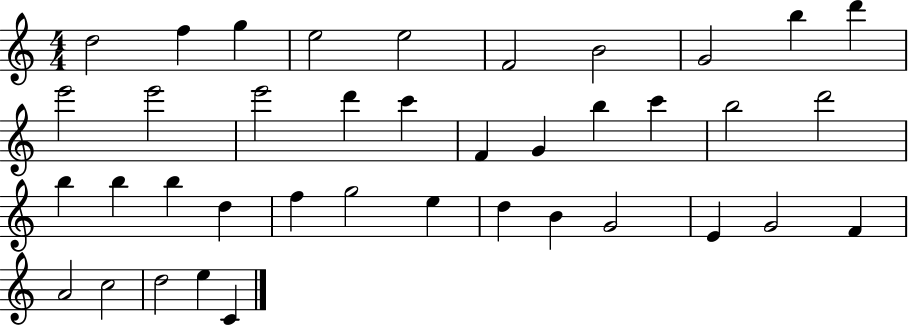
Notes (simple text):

D5/h F5/q G5/q E5/h E5/h F4/h B4/h G4/h B5/q D6/q E6/h E6/h E6/h D6/q C6/q F4/q G4/q B5/q C6/q B5/h D6/h B5/q B5/q B5/q D5/q F5/q G5/h E5/q D5/q B4/q G4/h E4/q G4/h F4/q A4/h C5/h D5/h E5/q C4/q